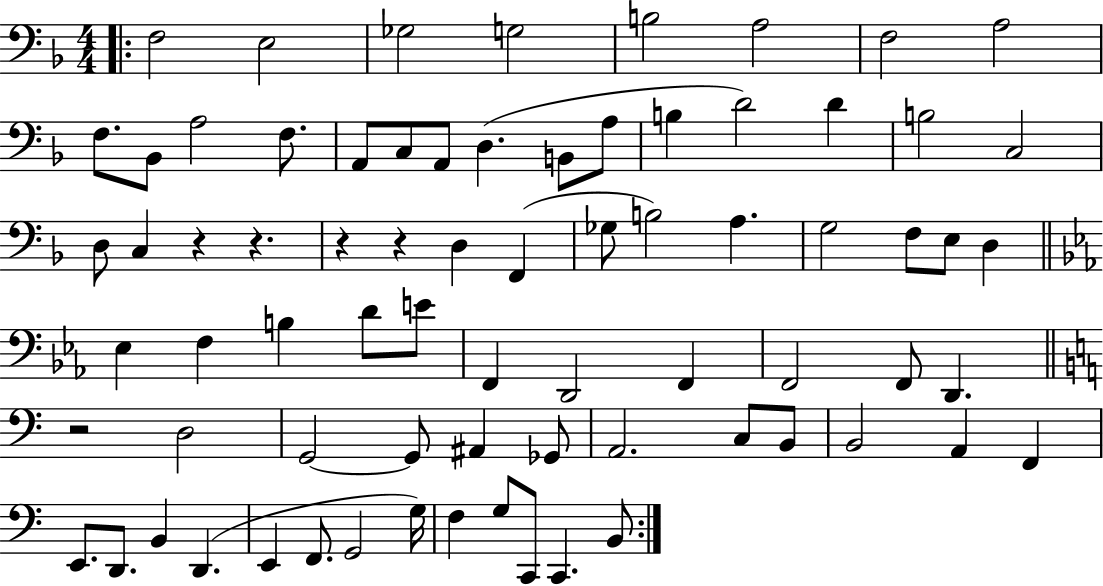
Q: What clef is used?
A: bass